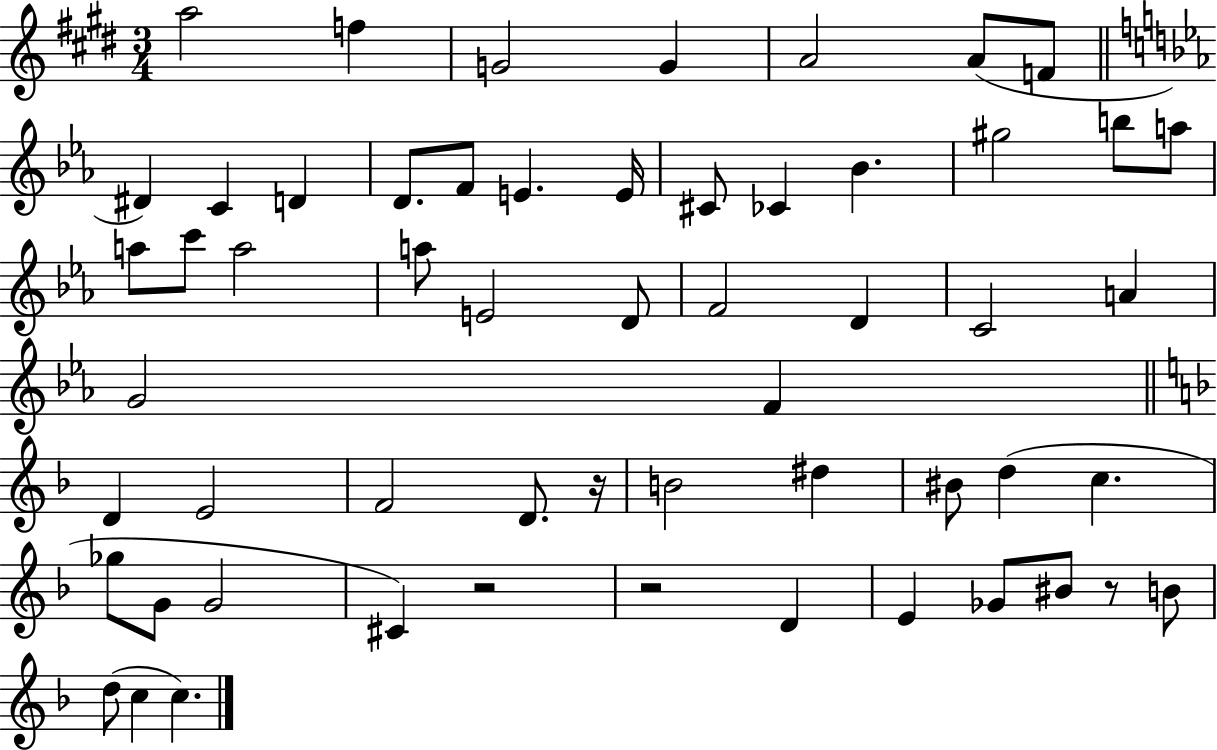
{
  \clef treble
  \numericTimeSignature
  \time 3/4
  \key e \major
  a''2 f''4 | g'2 g'4 | a'2 a'8( f'8 | \bar "||" \break \key c \minor dis'4) c'4 d'4 | d'8. f'8 e'4. e'16 | cis'8 ces'4 bes'4. | gis''2 b''8 a''8 | \break a''8 c'''8 a''2 | a''8 e'2 d'8 | f'2 d'4 | c'2 a'4 | \break g'2 f'4 | \bar "||" \break \key d \minor d'4 e'2 | f'2 d'8. r16 | b'2 dis''4 | bis'8 d''4( c''4. | \break ges''8 g'8 g'2 | cis'4) r2 | r2 d'4 | e'4 ges'8 bis'8 r8 b'8 | \break d''8( c''4 c''4.) | \bar "|."
}